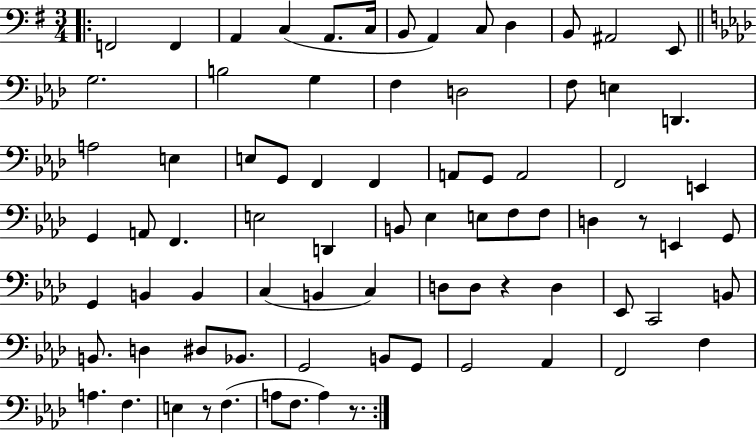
{
  \clef bass
  \numericTimeSignature
  \time 3/4
  \key g \major
  \repeat volta 2 { \bar ".|:" f,2 f,4 | a,4 c4( a,8. c16 | b,8 a,4) c8 d4 | b,8 ais,2 e,8 | \break \bar "||" \break \key f \minor g2. | b2 g4 | f4 d2 | f8 e4 d,4. | \break a2 e4 | e8 g,8 f,4 f,4 | a,8 g,8 a,2 | f,2 e,4 | \break g,4 a,8 f,4. | e2 d,4 | b,8 ees4 e8 f8 f8 | d4 r8 e,4 g,8 | \break g,4 b,4 b,4 | c4( b,4 c4) | d8 d8 r4 d4 | ees,8 c,2 b,8 | \break b,8. d4 dis8 bes,8. | g,2 b,8 g,8 | g,2 aes,4 | f,2 f4 | \break a4. f4. | e4 r8 f4.( | a8 f8. a4) r8. | }
}